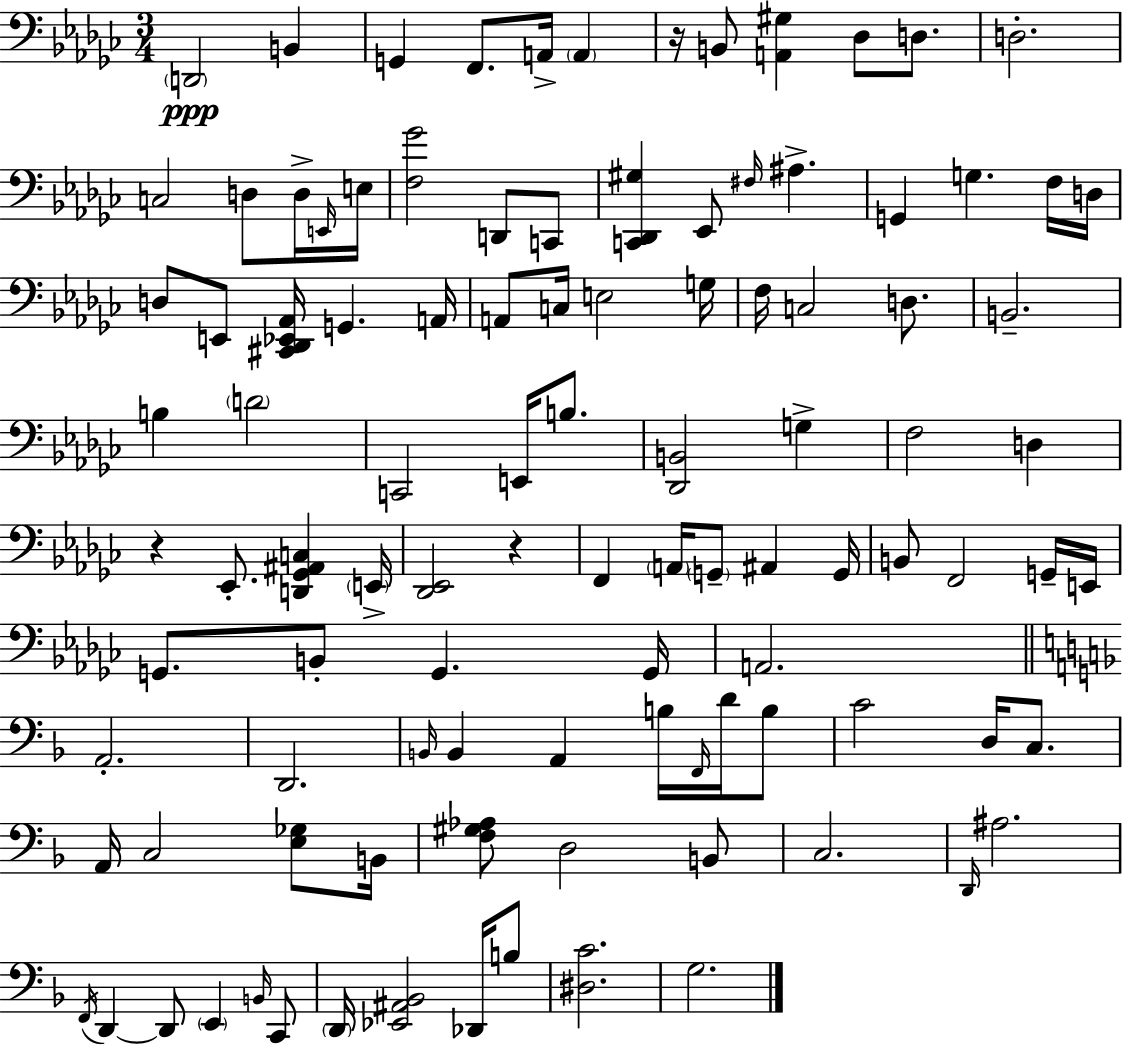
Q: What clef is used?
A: bass